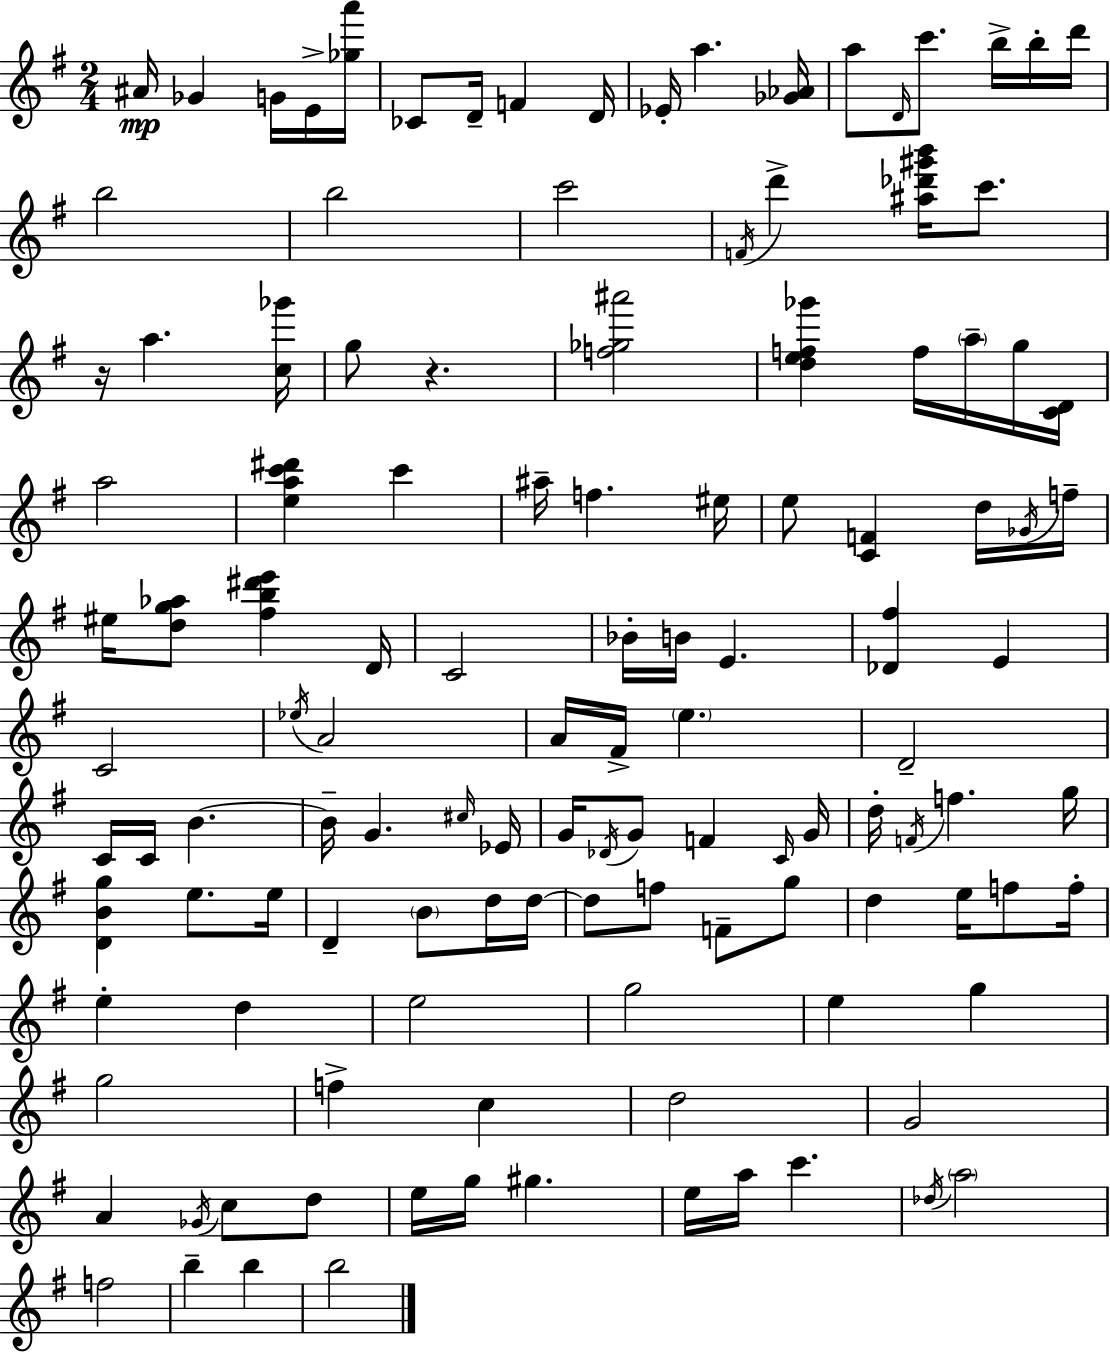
A#4/s Gb4/q G4/s E4/s [Gb5,A6]/s Cb4/e D4/s F4/q D4/s Eb4/s A5/q. [Gb4,Ab4]/s A5/e {D4/s} C6/e. B5/s B5/s D6/s B5/h B5/h C6/h {F4/s} D6/q [A#5,Db6,G#6,B6]/s C6/e. R/s A5/q. [C5,Gb6]/s G5/e R/q. [F5,Gb5,A#6]/h [D5,E5,F5,Gb6]/q F5/s A5/s G5/s [C4,D4]/s A5/h [E5,A5,C6,D#6]/q C6/q A#5/s F5/q. E#5/s E5/e [C4,F4]/q D5/s {Gb4/s} F5/s E#5/s [D5,G5,Ab5]/e [F#5,B5,D#6,E6]/q D4/s C4/h Bb4/s B4/s E4/q. [Db4,F#5]/q E4/q C4/h {Eb5/s} A4/h A4/s F#4/s E5/q. D4/h C4/s C4/s B4/q. B4/s G4/q. {C#5/s} Eb4/s G4/s {Db4/s} G4/e F4/q {C4/s} G4/s D5/s {F4/s} F5/q. G5/s [D4,B4,G5]/q E5/e. E5/s D4/q B4/e D5/s D5/s D5/e F5/e F4/e G5/e D5/q E5/s F5/e F5/s E5/q D5/q E5/h G5/h E5/q G5/q G5/h F5/q C5/q D5/h G4/h A4/q {Gb4/s} C5/e D5/e E5/s G5/s G#5/q. E5/s A5/s C6/q. {Db5/s} A5/h F5/h B5/q B5/q B5/h